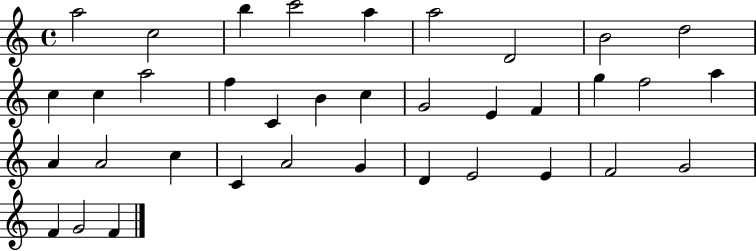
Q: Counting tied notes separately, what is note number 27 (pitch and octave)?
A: A4